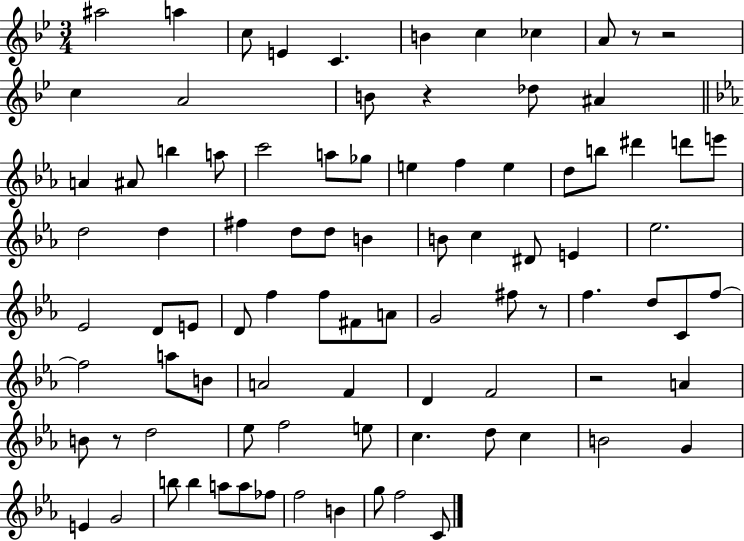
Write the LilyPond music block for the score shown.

{
  \clef treble
  \numericTimeSignature
  \time 3/4
  \key bes \major
  ais''2 a''4 | c''8 e'4 c'4. | b'4 c''4 ces''4 | a'8 r8 r2 | \break c''4 a'2 | b'8 r4 des''8 ais'4 | \bar "||" \break \key ees \major a'4 ais'8 b''4 a''8 | c'''2 a''8 ges''8 | e''4 f''4 e''4 | d''8 b''8 dis'''4 d'''8 e'''8 | \break d''2 d''4 | fis''4 d''8 d''8 b'4 | b'8 c''4 dis'8 e'4 | ees''2. | \break ees'2 d'8 e'8 | d'8 f''4 f''8 fis'8 a'8 | g'2 fis''8 r8 | f''4. d''8 c'8 f''8~ | \break f''2 a''8 b'8 | a'2 f'4 | d'4 f'2 | r2 a'4 | \break b'8 r8 d''2 | ees''8 f''2 e''8 | c''4. d''8 c''4 | b'2 g'4 | \break e'4 g'2 | b''8 b''4 a''8 a''8 fes''8 | f''2 b'4 | g''8 f''2 c'8 | \break \bar "|."
}